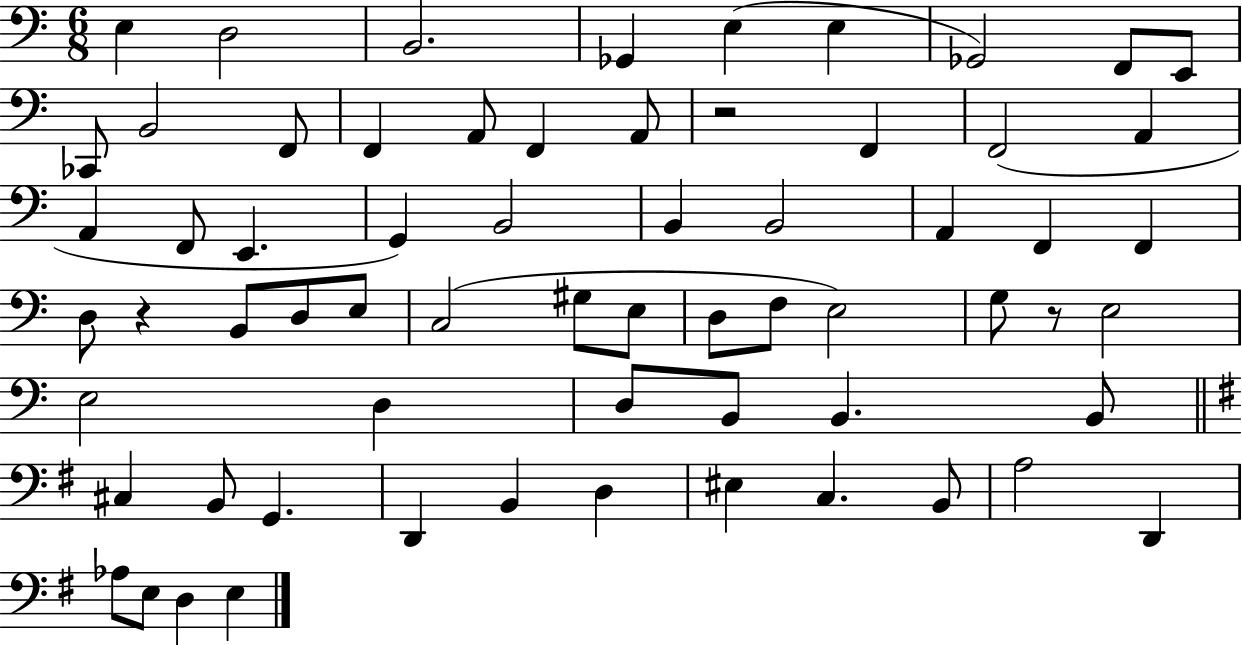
{
  \clef bass
  \numericTimeSignature
  \time 6/8
  \key c \major
  e4 d2 | b,2. | ges,4 e4( e4 | ges,2) f,8 e,8 | \break ces,8 b,2 f,8 | f,4 a,8 f,4 a,8 | r2 f,4 | f,2( a,4 | \break a,4 f,8 e,4. | g,4) b,2 | b,4 b,2 | a,4 f,4 f,4 | \break d8 r4 b,8 d8 e8 | c2( gis8 e8 | d8 f8 e2) | g8 r8 e2 | \break e2 d4 | d8 b,8 b,4. b,8 | \bar "||" \break \key g \major cis4 b,8 g,4. | d,4 b,4 d4 | eis4 c4. b,8 | a2 d,4 | \break aes8 e8 d4 e4 | \bar "|."
}